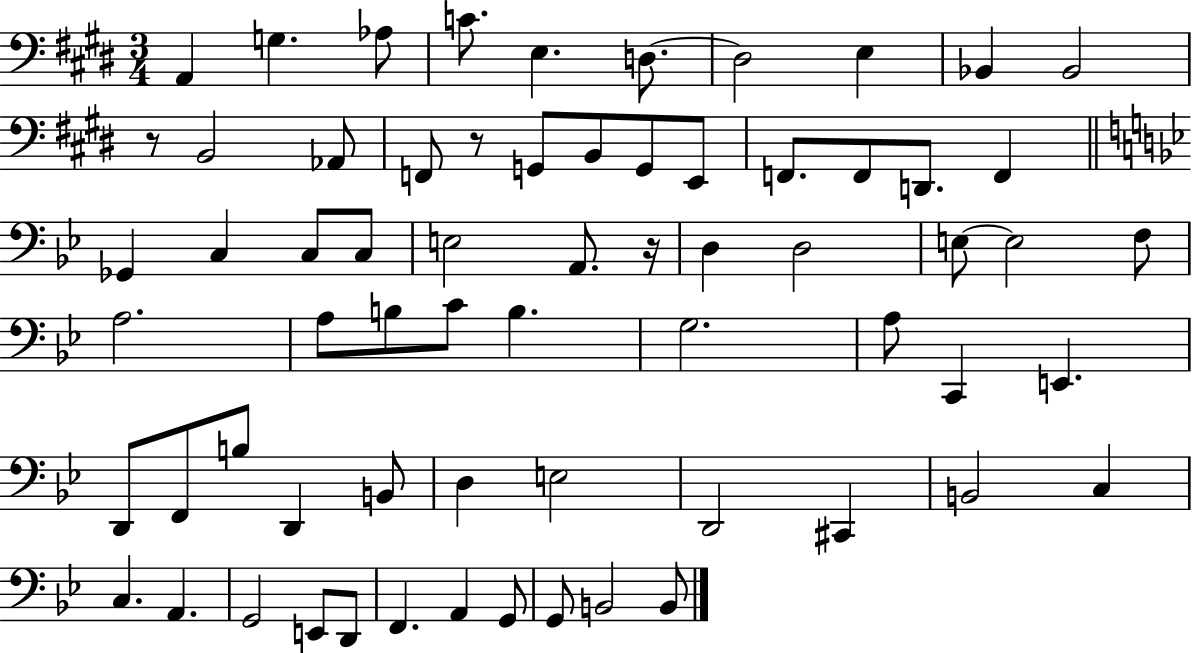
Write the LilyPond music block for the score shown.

{
  \clef bass
  \numericTimeSignature
  \time 3/4
  \key e \major
  a,4 g4. aes8 | c'8. e4. d8.~ | d2 e4 | bes,4 bes,2 | \break r8 b,2 aes,8 | f,8 r8 g,8 b,8 g,8 e,8 | f,8. f,8 d,8. f,4 | \bar "||" \break \key g \minor ges,4 c4 c8 c8 | e2 a,8. r16 | d4 d2 | e8~ e2 f8 | \break a2. | a8 b8 c'8 b4. | g2. | a8 c,4 e,4. | \break d,8 f,8 b8 d,4 b,8 | d4 e2 | d,2 cis,4 | b,2 c4 | \break c4. a,4. | g,2 e,8 d,8 | f,4. a,4 g,8 | g,8 b,2 b,8 | \break \bar "|."
}